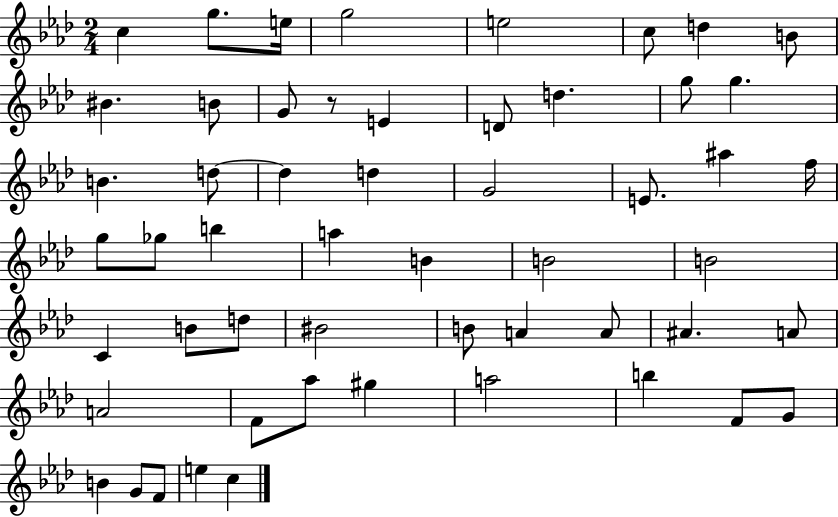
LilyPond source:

{
  \clef treble
  \numericTimeSignature
  \time 2/4
  \key aes \major
  c''4 g''8. e''16 | g''2 | e''2 | c''8 d''4 b'8 | \break bis'4. b'8 | g'8 r8 e'4 | d'8 d''4. | g''8 g''4. | \break b'4. d''8~ | d''4 d''4 | g'2 | e'8. ais''4 f''16 | \break g''8 ges''8 b''4 | a''4 b'4 | b'2 | b'2 | \break c'4 b'8 d''8 | bis'2 | b'8 a'4 a'8 | ais'4. a'8 | \break a'2 | f'8 aes''8 gis''4 | a''2 | b''4 f'8 g'8 | \break b'4 g'8 f'8 | e''4 c''4 | \bar "|."
}